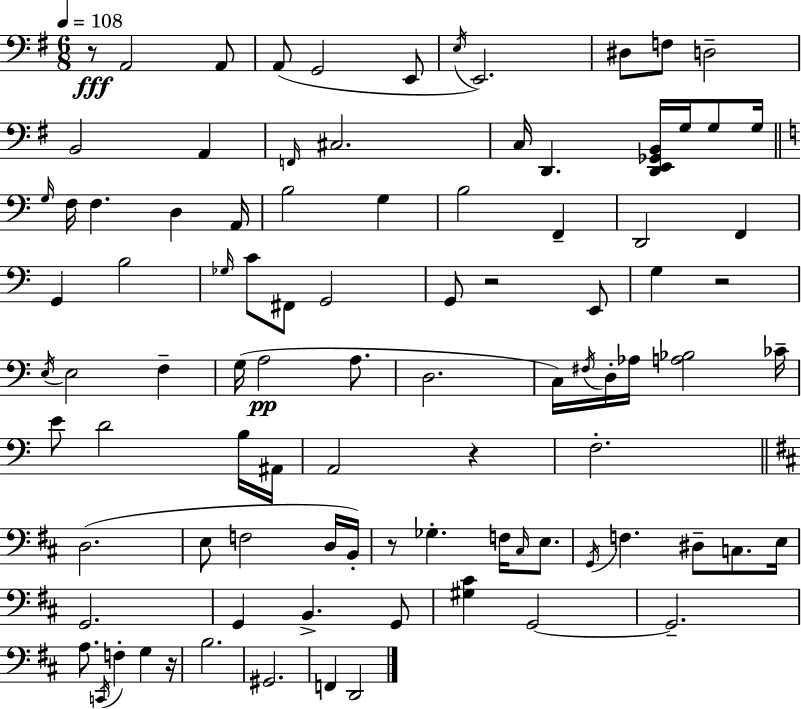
{
  \clef bass
  \numericTimeSignature
  \time 6/8
  \key g \major
  \tempo 4 = 108
  r8\fff a,2 a,8 | a,8( g,2 e,8 | \acciaccatura { e16 } e,2.) | dis8 f8 d2-- | \break b,2 a,4 | \grace { f,16 } cis2. | c16 d,4. <d, e, ges, b,>16 g16 g8 g16 | \bar "||" \break \key c \major \grace { g16 } f16 f4. d4 a,16 | b2 g4 | b2 f,4-- | d,2 f,4 | \break g,4 b2 | \grace { ges16 } c'8 fis,8 g,2 | g,8 r2 e,8 | g4 r2 | \break \acciaccatura { e16 } e2 f4-- | g16( a2\pp a8. | d2. | c16) \acciaccatura { fis16 } d16-. aes16 <a bes>2 ces'16-- | \break e'8 d'2 b16 ais,16 | a,2 r4 | f2.-. | \bar "||" \break \key d \major d2.( | e8 f2 d16 b,16-.) | r8 ges4.-. f16 \grace { cis16 } e8. | \acciaccatura { g,16 } f4. dis8-- c8. e16 | \break g,2. | g,4 b,4.-> g,8 | <gis cis'>4 g,2~ | g,2.-- | \break a8. \acciaccatura { c,16 } f4-. g4 r16 | b2. | gis,2. | f,4 d,2 | \break \bar "|."
}